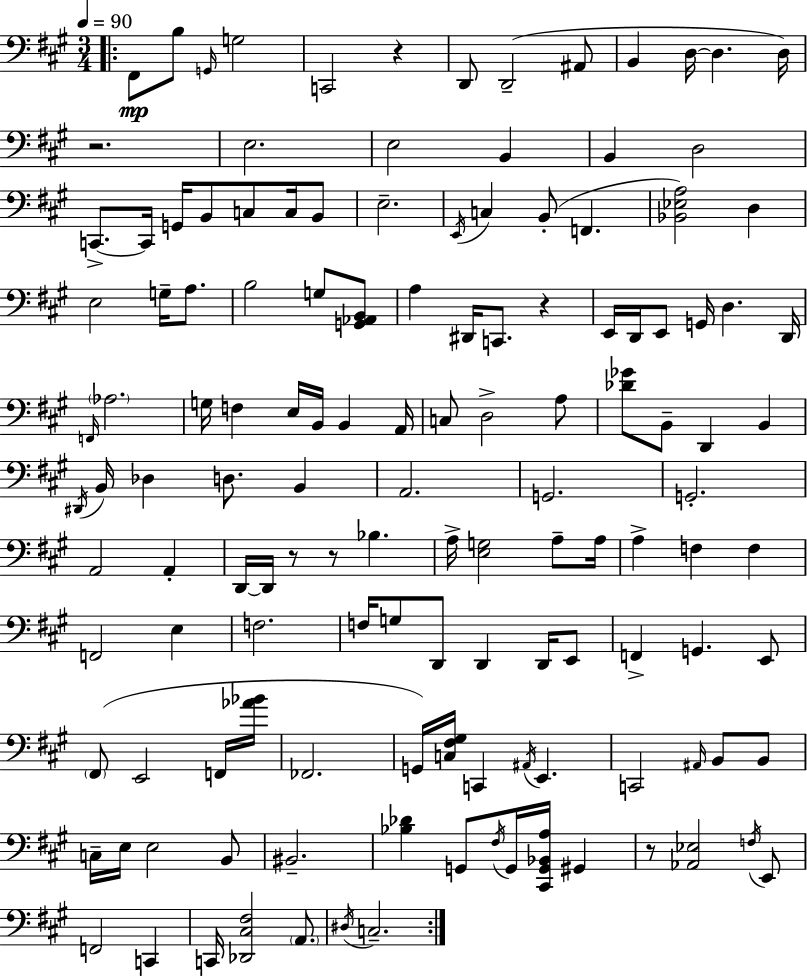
F#2/e B3/e {G2/s} G3/h C2/h R/q D2/e D2/h A#2/e B2/q D3/s D3/q. D3/s R/h. E3/h. E3/h B2/q B2/q D3/h C2/e. C2/s G2/s B2/e C3/e C3/s B2/e E3/h. {E2/s} C3/q B2/e F2/q. [Bb2,Eb3,A3]/h D3/q E3/h G3/s A3/e. B3/h G3/e [G2,Ab2,B2]/e A3/q D#2/s C2/e. R/q E2/s D2/s E2/e G2/s D3/q. D2/s {F2/s} Ab3/h. G3/s F3/q E3/s B2/s B2/q A2/s C3/e D3/h A3/e [Db4,Gb4]/e B2/e D2/q B2/q {D#2/s} B2/s Db3/q D3/e. B2/q A2/h. G2/h. G2/h. A2/h A2/q D2/s D2/s R/e R/e Bb3/q. A3/s [E3,G3]/h A3/e A3/s A3/q F3/q F3/q F2/h E3/q F3/h. F3/s G3/e D2/e D2/q D2/s E2/e F2/q G2/q. E2/e F#2/e E2/h F2/s [Ab4,Bb4]/s Fb2/h. G2/s [C3,F#3,G#3]/s C2/q {A#2/s} E2/q. C2/h {A#2/s} B2/e B2/e C3/s E3/s E3/h B2/e B#2/h. [Bb3,Db4]/q G2/e {F#3/s} G2/s [C#2,G2,Bb2,A3]/s G#2/q R/e [Ab2,Eb3]/h {F3/s} E2/e F2/h C2/q C2/s [Db2,C#3,F#3]/h A2/e. {D#3/s} C3/h.